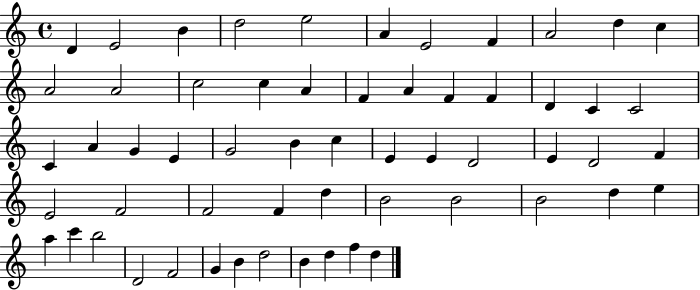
{
  \clef treble
  \time 4/4
  \defaultTimeSignature
  \key c \major
  d'4 e'2 b'4 | d''2 e''2 | a'4 e'2 f'4 | a'2 d''4 c''4 | \break a'2 a'2 | c''2 c''4 a'4 | f'4 a'4 f'4 f'4 | d'4 c'4 c'2 | \break c'4 a'4 g'4 e'4 | g'2 b'4 c''4 | e'4 e'4 d'2 | e'4 d'2 f'4 | \break e'2 f'2 | f'2 f'4 d''4 | b'2 b'2 | b'2 d''4 e''4 | \break a''4 c'''4 b''2 | d'2 f'2 | g'4 b'4 d''2 | b'4 d''4 f''4 d''4 | \break \bar "|."
}